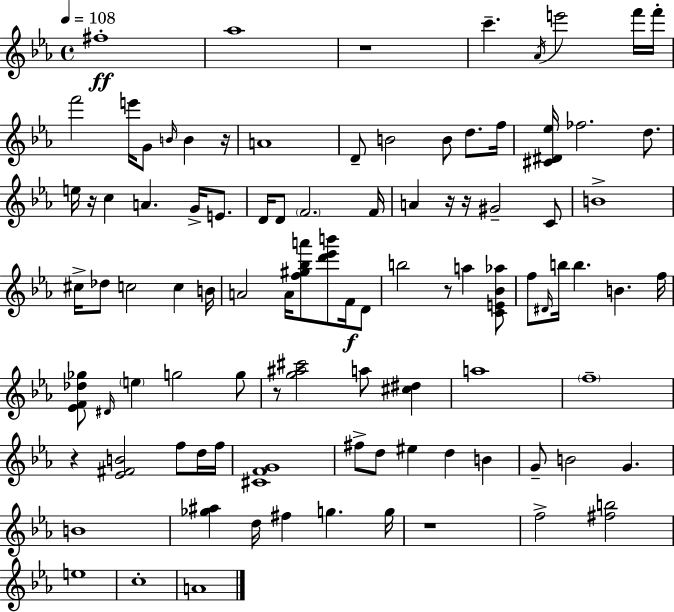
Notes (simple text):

F#5/w Ab5/w R/w C6/q. {Ab4/s} E6/h F6/s F6/s F6/h E6/s G4/e {B4/s} B4/q R/s A4/w D4/e B4/h B4/e D5/e. F5/s [C#4,D#4,Eb5]/s Fb5/h. D5/e. E5/s R/s C5/q A4/q. G4/s E4/e. D4/s D4/e F4/h. F4/s A4/q R/s R/s G#4/h C4/e B4/w C#5/s Db5/e C5/h C5/q B4/s A4/h A4/s [F5,G#5,Bb5,A6]/e [D6,Eb6,B6]/e F4/s D4/e B5/h R/e A5/q [C4,E4,Bb4,Ab5]/e F5/e {D#4/s} B5/s B5/q. B4/q. F5/s [Eb4,F4,Db5,Gb5]/e {D#4/s} E5/q G5/h G5/e R/e [G5,A#5,C#6]/h A5/e [C#5,D#5]/q A5/w F5/w R/q [Eb4,F#4,B4]/h F5/e D5/s F5/s [C#4,F4,G4]/w F#5/e D5/e E#5/q D5/q B4/q G4/e B4/h G4/q. B4/w [Gb5,A#5]/q D5/s F#5/q G5/q. G5/s R/w F5/h [F#5,B5]/h E5/w C5/w A4/w